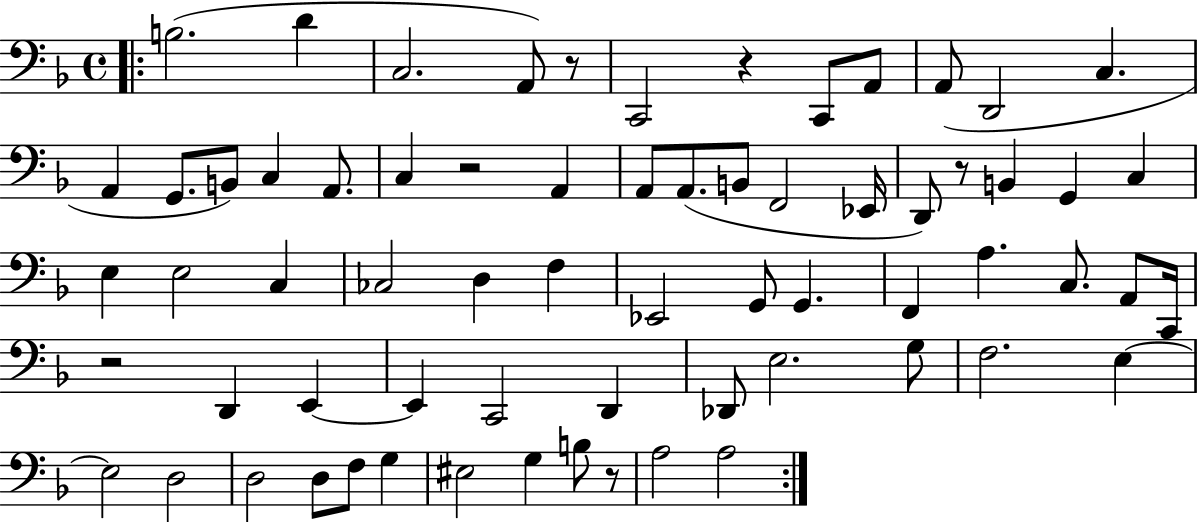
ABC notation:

X:1
T:
M:C
L:1/8
K:F clef=bass
|: (=B,6 D2 | C,6 A,,) z | C,,4 z2 C,, A,, | (A,, D,,4 C,3 |
A,,2 G,,3/2 =B,,) C,2 A,,3/2 | C,2 z4 A,,2 | A,, (A,,3/2 =B,, F,,4 _E,,/2 | D,,) z =B,,2 G,,2 C,2 |
E,2 E,4 C,2 | _C,4 D,2 F,2 | _E,,4 G,, G,,3 | F,,2 A,3 C,3/2 A,, C,,/2 |
z4 D,,2 E,,2- | E,,2 C,,4 D,,2 | _D,, E,6 G, | F,6 E,2- |
E,4 D,4 | D,4 D, F, G,2 | ^E,4 G,2 =B, z | A,4 A,4 :|